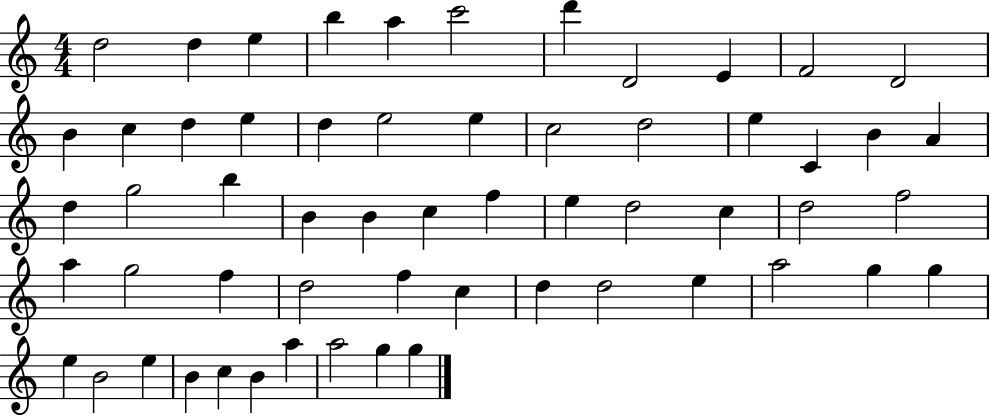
{
  \clef treble
  \numericTimeSignature
  \time 4/4
  \key c \major
  d''2 d''4 e''4 | b''4 a''4 c'''2 | d'''4 d'2 e'4 | f'2 d'2 | \break b'4 c''4 d''4 e''4 | d''4 e''2 e''4 | c''2 d''2 | e''4 c'4 b'4 a'4 | \break d''4 g''2 b''4 | b'4 b'4 c''4 f''4 | e''4 d''2 c''4 | d''2 f''2 | \break a''4 g''2 f''4 | d''2 f''4 c''4 | d''4 d''2 e''4 | a''2 g''4 g''4 | \break e''4 b'2 e''4 | b'4 c''4 b'4 a''4 | a''2 g''4 g''4 | \bar "|."
}